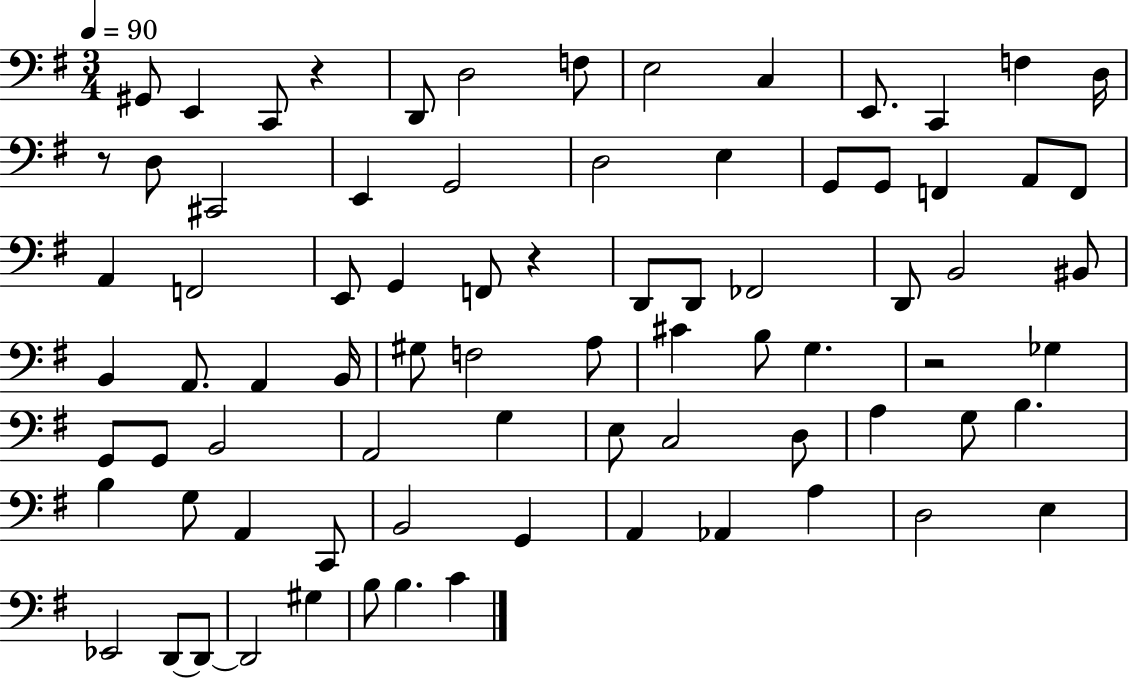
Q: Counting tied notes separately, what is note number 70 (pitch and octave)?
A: D2